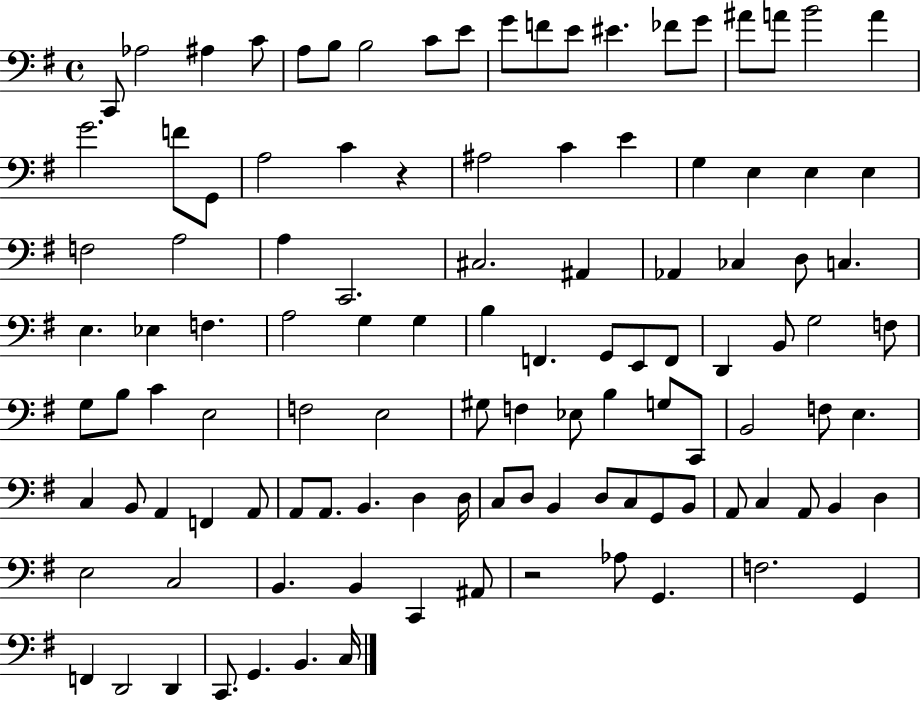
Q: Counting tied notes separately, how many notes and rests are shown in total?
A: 112